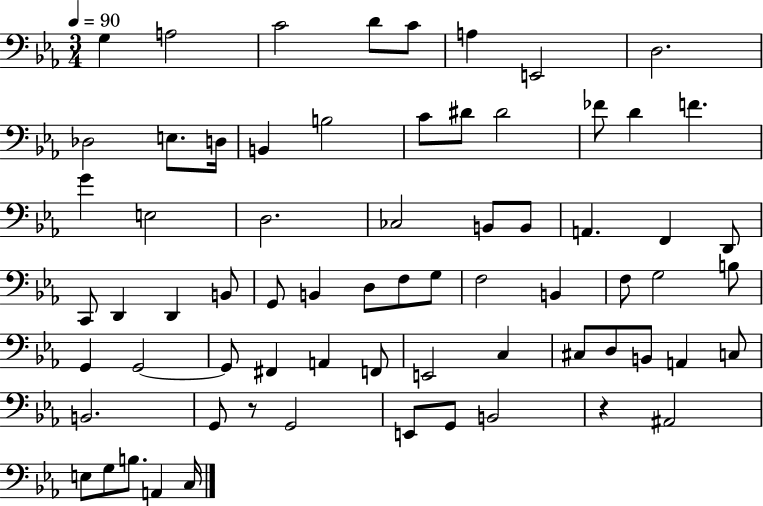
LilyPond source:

{
  \clef bass
  \numericTimeSignature
  \time 3/4
  \key ees \major
  \tempo 4 = 90
  g4 a2 | c'2 d'8 c'8 | a4 e,2 | d2. | \break des2 e8. d16 | b,4 b2 | c'8 dis'8 dis'2 | fes'8 d'4 f'4. | \break g'4 e2 | d2. | ces2 b,8 b,8 | a,4. f,4 d,8 | \break c,8 d,4 d,4 b,8 | g,8 b,4 d8 f8 g8 | f2 b,4 | f8 g2 b8 | \break g,4 g,2~ | g,8 fis,4 a,4 f,8 | e,2 c4 | cis8 d8 b,8 a,4 c8 | \break b,2. | g,8 r8 g,2 | e,8 g,8 b,2 | r4 ais,2 | \break e8 g8 b8. a,4 c16 | \bar "|."
}